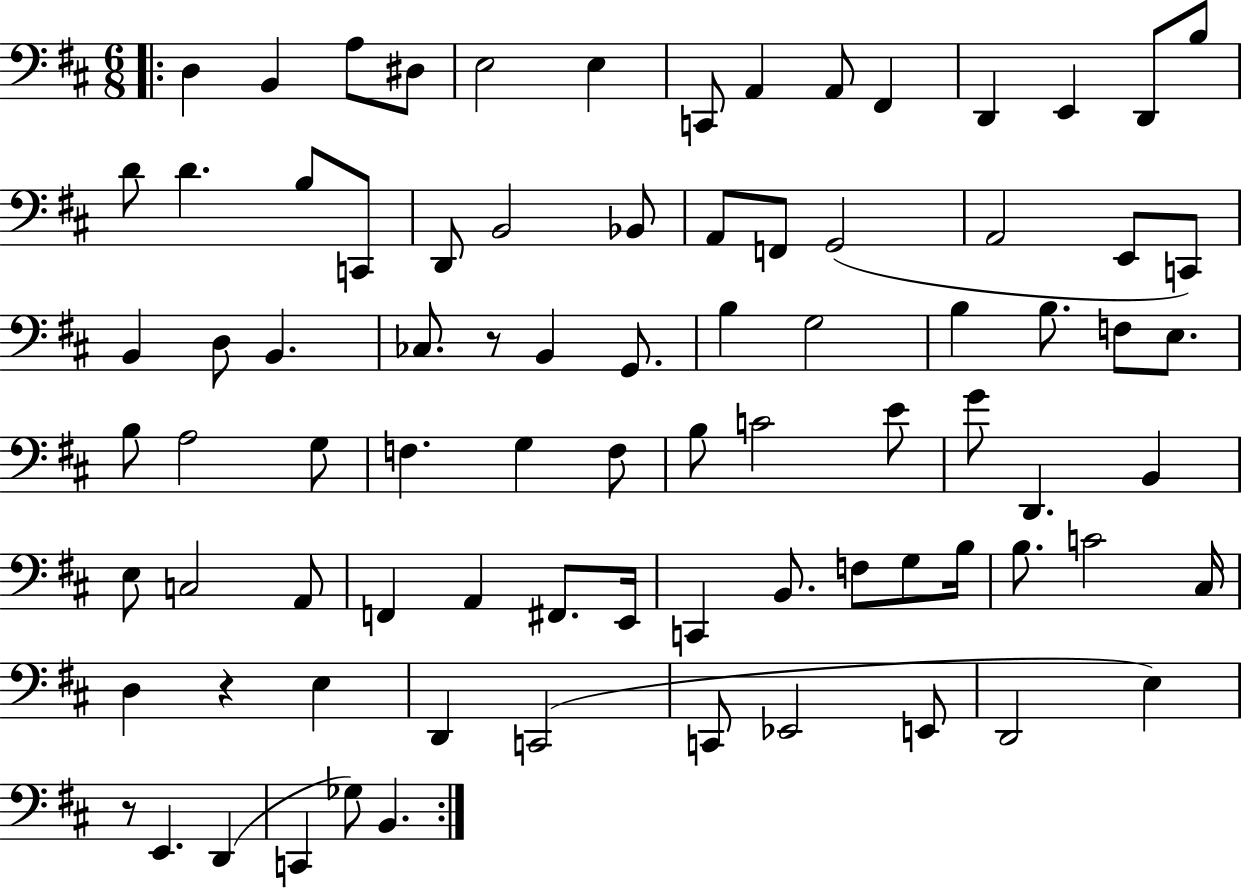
D3/q B2/q A3/e D#3/e E3/h E3/q C2/e A2/q A2/e F#2/q D2/q E2/q D2/e B3/e D4/e D4/q. B3/e C2/e D2/e B2/h Bb2/e A2/e F2/e G2/h A2/h E2/e C2/e B2/q D3/e B2/q. Cb3/e. R/e B2/q G2/e. B3/q G3/h B3/q B3/e. F3/e E3/e. B3/e A3/h G3/e F3/q. G3/q F3/e B3/e C4/h E4/e G4/e D2/q. B2/q E3/e C3/h A2/e F2/q A2/q F#2/e. E2/s C2/q B2/e. F3/e G3/e B3/s B3/e. C4/h C#3/s D3/q R/q E3/q D2/q C2/h C2/e Eb2/h E2/e D2/h E3/q R/e E2/q. D2/q C2/q Gb3/e B2/q.